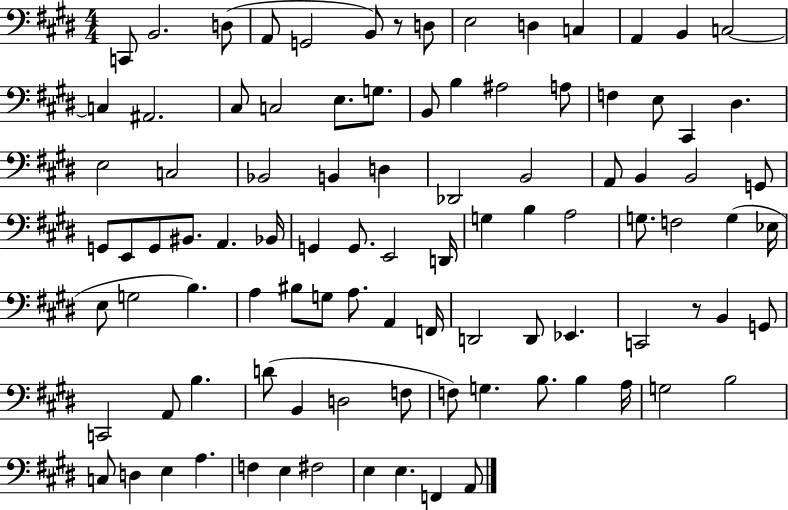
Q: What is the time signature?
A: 4/4